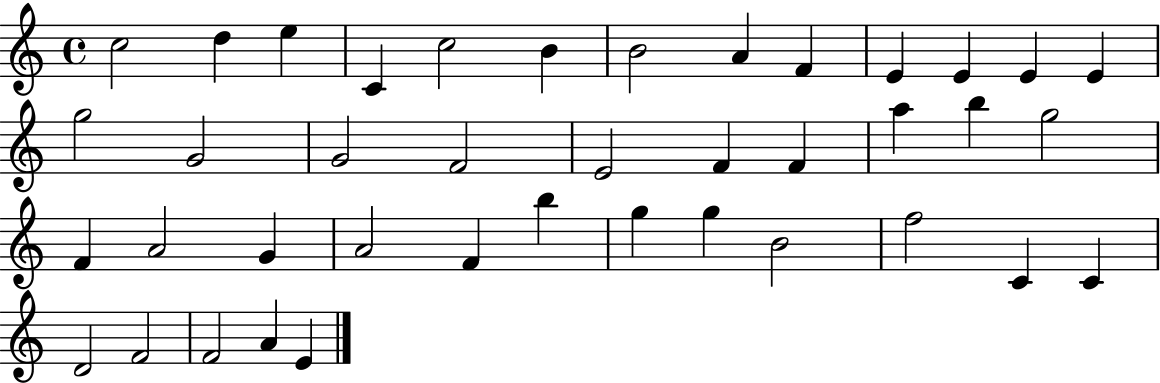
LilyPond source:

{
  \clef treble
  \time 4/4
  \defaultTimeSignature
  \key c \major
  c''2 d''4 e''4 | c'4 c''2 b'4 | b'2 a'4 f'4 | e'4 e'4 e'4 e'4 | \break g''2 g'2 | g'2 f'2 | e'2 f'4 f'4 | a''4 b''4 g''2 | \break f'4 a'2 g'4 | a'2 f'4 b''4 | g''4 g''4 b'2 | f''2 c'4 c'4 | \break d'2 f'2 | f'2 a'4 e'4 | \bar "|."
}